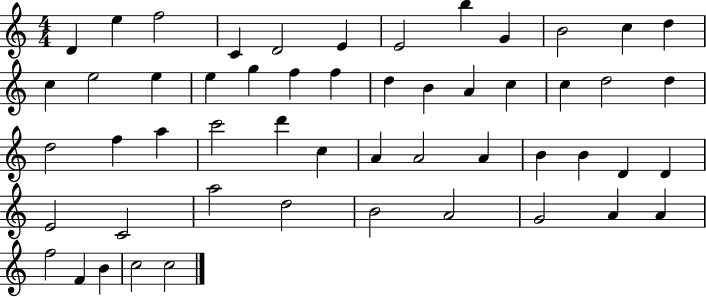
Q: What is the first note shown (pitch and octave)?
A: D4